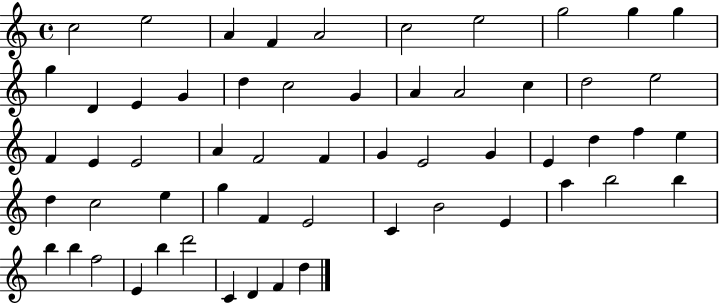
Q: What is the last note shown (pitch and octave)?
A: D5